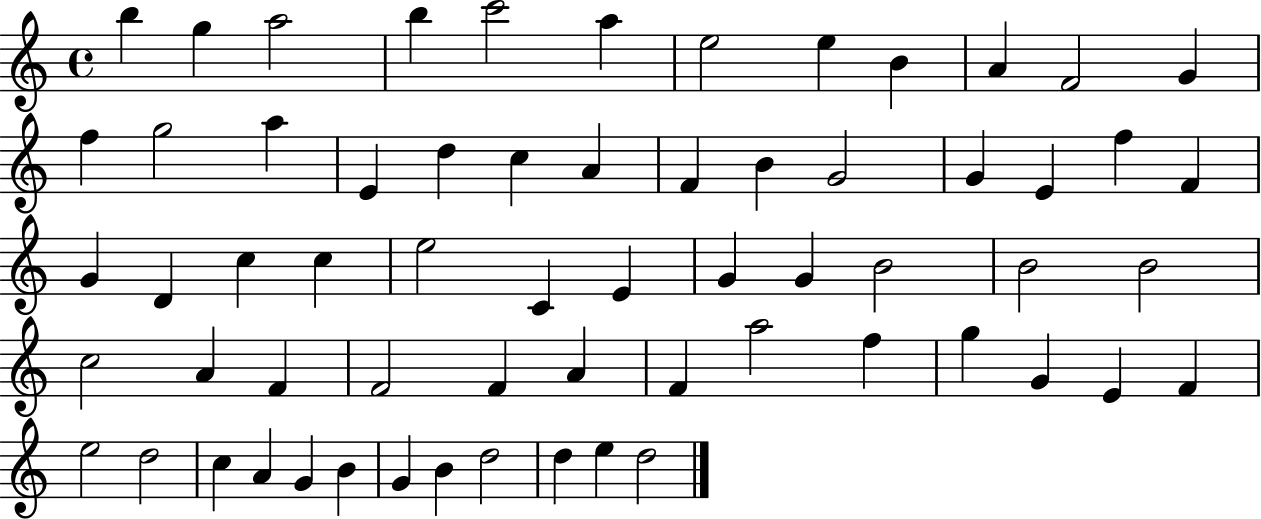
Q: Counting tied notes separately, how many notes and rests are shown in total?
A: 63